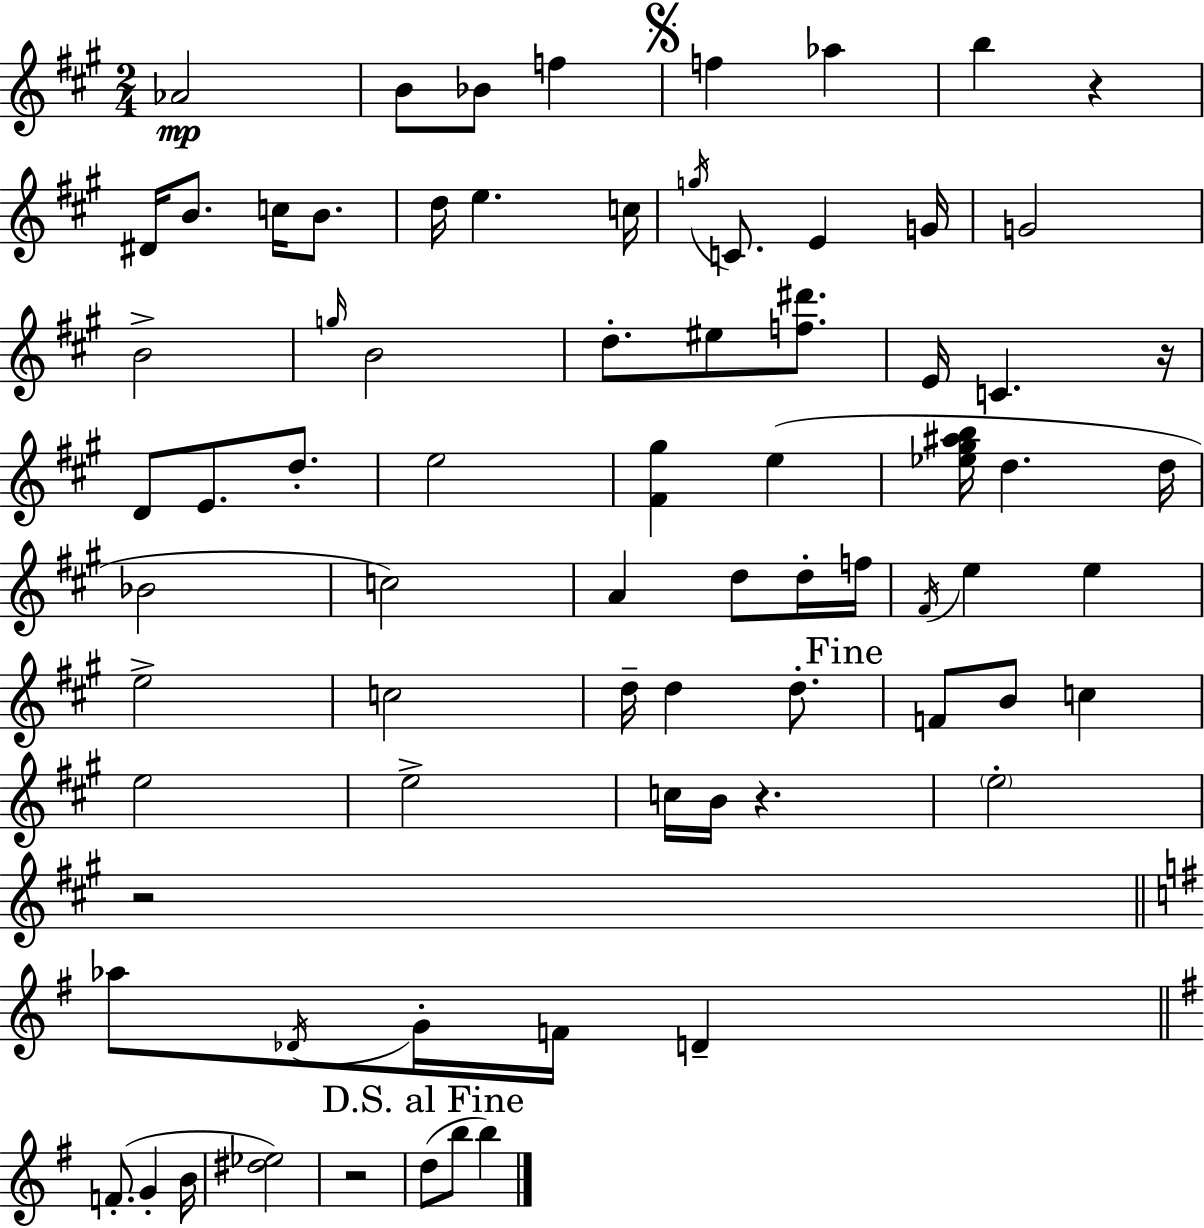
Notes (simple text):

Ab4/h B4/e Bb4/e F5/q F5/q Ab5/q B5/q R/q D#4/s B4/e. C5/s B4/e. D5/s E5/q. C5/s {G5/s} C4/e. E4/q G4/s G4/h B4/h {G5/s} B4/h D5/e. E#5/e [F5,D#6]/e. E4/s C4/q. R/s D4/e E4/e. D5/e. E5/h [F#4,G#5]/q E5/q [Eb5,G#5,A#5,B5]/s D5/q. D5/s Bb4/h C5/h A4/q D5/e D5/s F5/s {F#4/s} E5/q E5/q E5/h C5/h D5/s D5/q D5/e. F4/e B4/e C5/q E5/h E5/h C5/s B4/s R/q. E5/h R/h Ab5/e {Db4/s} G4/s F4/s D4/q F4/e. G4/q B4/s [D#5,Eb5]/h R/h D5/e B5/e B5/q